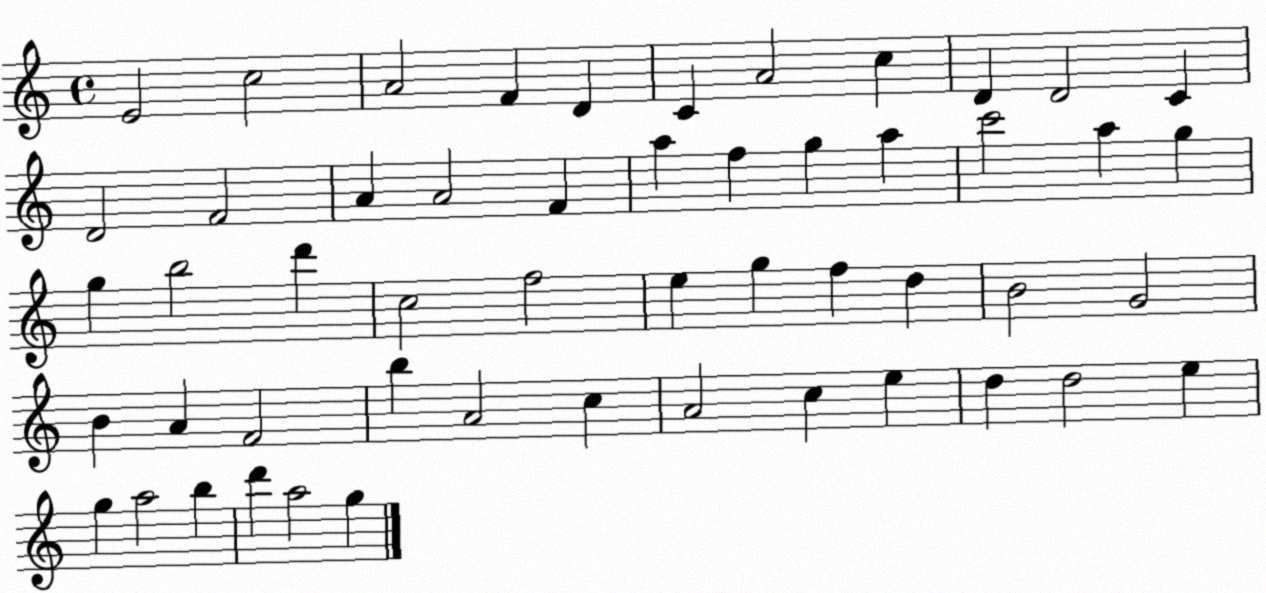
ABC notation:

X:1
T:
M:C
L:1/8
K:C
E4 c4 | A4 F2 D2 | C2 A4 c2 | D2 D4 C2 |
D4 F4 | A2 A4 F2 | a2 f2 g2 a2 | c'4 a2 g2 |
g2 b4 d'2 | c4 f4 | e2 g2 f2 d2 | B4 G4 |
B2 A2 F4 | b2 A4 c2 | A4 c2 e2 | d2 d4 e2 |
g2 a4 b2 | d'2 a4 g2 |]